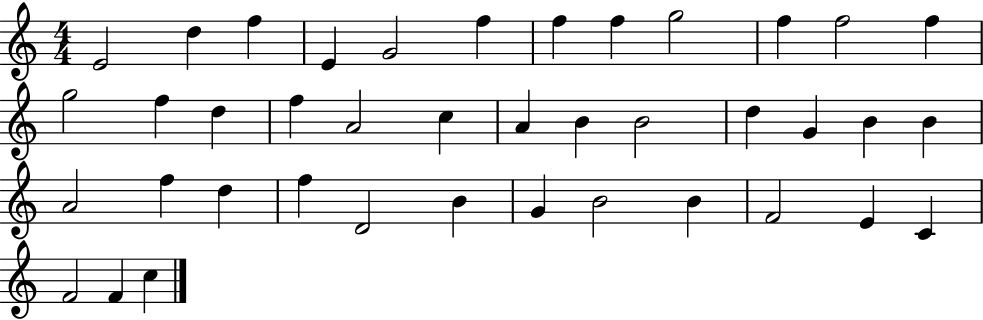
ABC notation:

X:1
T:
M:4/4
L:1/8
K:C
E4 d2 f2 | E2 G4 f2 | f2 f2 g4 | f2 f4 f2 |
g4 f2 d2 | f2 A4 c2 | A2 B2 B4 | d2 G2 B2 B2 |
A4 f2 d2 | f2 D4 B2 | G2 B4 B2 | F4 E2 C2 |
F4 F2 c2 |]